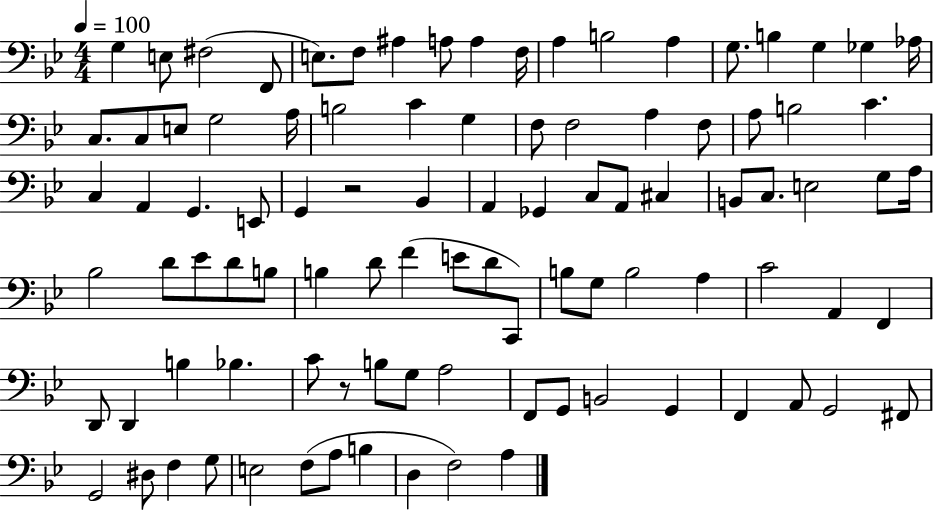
G3/q E3/e F#3/h F2/e E3/e. F3/e A#3/q A3/e A3/q F3/s A3/q B3/h A3/q G3/e. B3/q G3/q Gb3/q Ab3/s C3/e. C3/e E3/e G3/h A3/s B3/h C4/q G3/q F3/e F3/h A3/q F3/e A3/e B3/h C4/q. C3/q A2/q G2/q. E2/e G2/q R/h Bb2/q A2/q Gb2/q C3/e A2/e C#3/q B2/e C3/e. E3/h G3/e A3/s Bb3/h D4/e Eb4/e D4/e B3/e B3/q D4/e F4/q E4/e D4/e C2/e B3/e G3/e B3/h A3/q C4/h A2/q F2/q D2/e D2/q B3/q Bb3/q. C4/e R/e B3/e G3/e A3/h F2/e G2/e B2/h G2/q F2/q A2/e G2/h F#2/e G2/h D#3/e F3/q G3/e E3/h F3/e A3/e B3/q D3/q F3/h A3/q